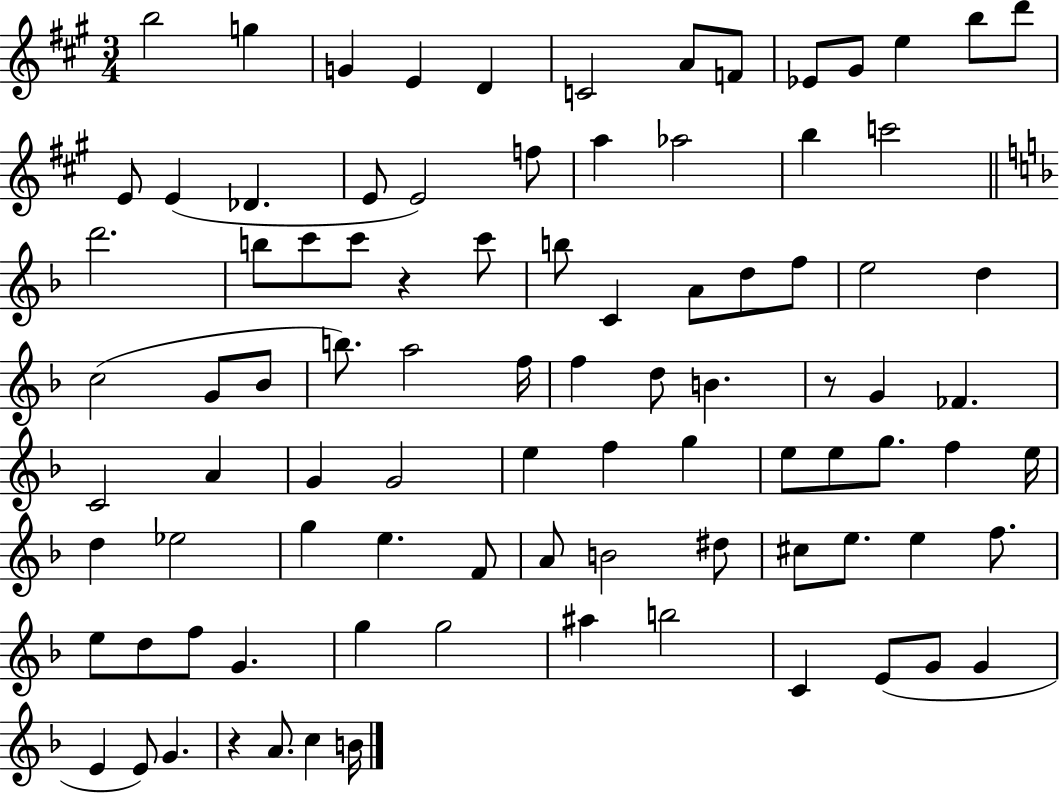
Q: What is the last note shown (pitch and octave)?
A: B4